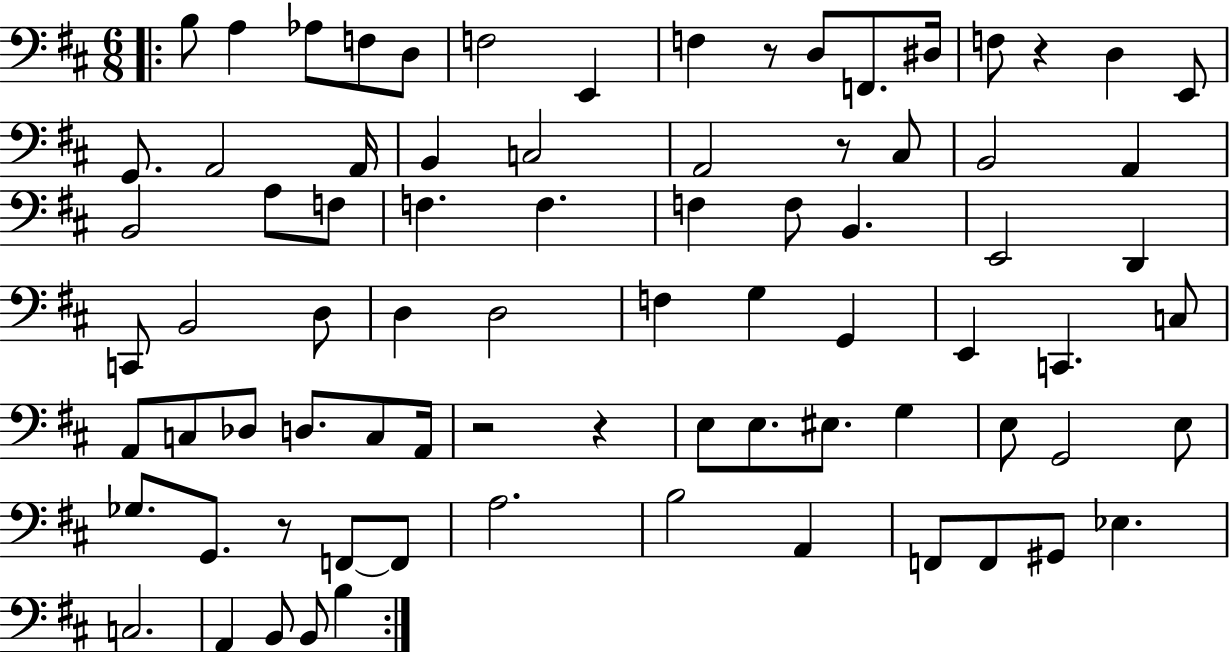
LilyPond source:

{
  \clef bass
  \numericTimeSignature
  \time 6/8
  \key d \major
  \repeat volta 2 { \bar ".|:" b8 a4 aes8 f8 d8 | f2 e,4 | f4 r8 d8 f,8. dis16 | f8 r4 d4 e,8 | \break g,8. a,2 a,16 | b,4 c2 | a,2 r8 cis8 | b,2 a,4 | \break b,2 a8 f8 | f4. f4. | f4 f8 b,4. | e,2 d,4 | \break c,8 b,2 d8 | d4 d2 | f4 g4 g,4 | e,4 c,4. c8 | \break a,8 c8 des8 d8. c8 a,16 | r2 r4 | e8 e8. eis8. g4 | e8 g,2 e8 | \break ges8. g,8. r8 f,8~ f,8 | a2. | b2 a,4 | f,8 f,8 gis,8 ees4. | \break c2. | a,4 b,8 b,8 b4 | }
}